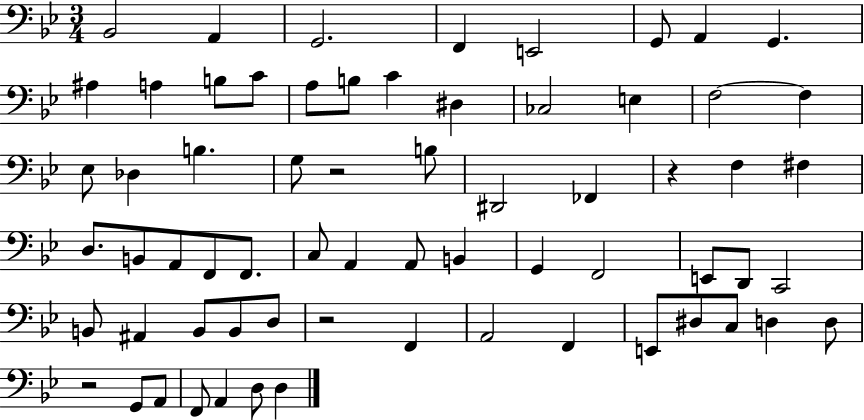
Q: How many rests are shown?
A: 4